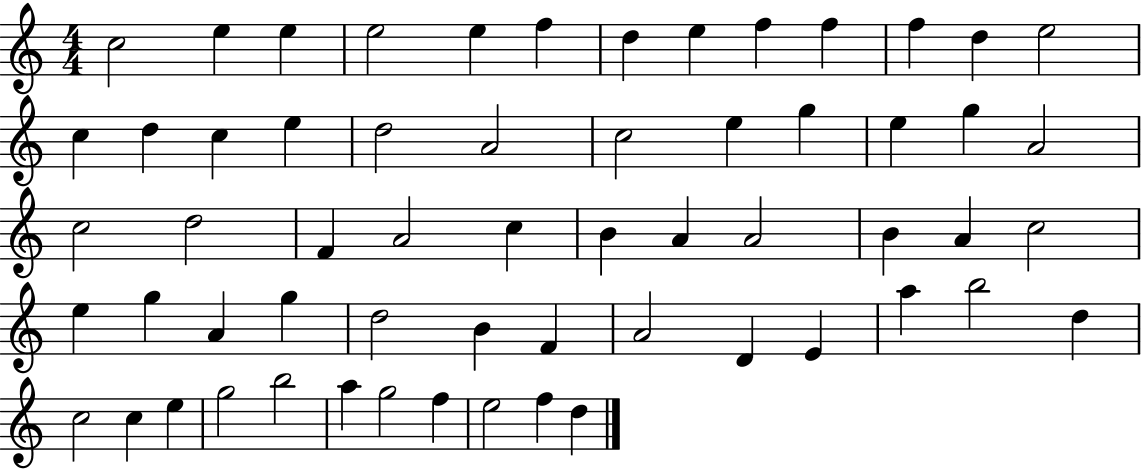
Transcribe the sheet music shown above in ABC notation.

X:1
T:
M:4/4
L:1/8
K:C
c4 e2 e2 | e4 e2 f2 | d2 e2 f2 f2 | f2 d2 e4 |
c2 d2 c2 e2 | d4 A4 | c4 e2 g2 | e2 g2 A4 |
c4 d4 | F2 A4 c2 | B2 A2 A4 | B2 A2 c4 |
e2 g2 A2 g2 | d4 B2 F2 | A4 D2 E2 | a2 b4 d2 |
c4 c2 e2 | g4 b4 | a2 g4 f2 | e4 f2 d2 |]